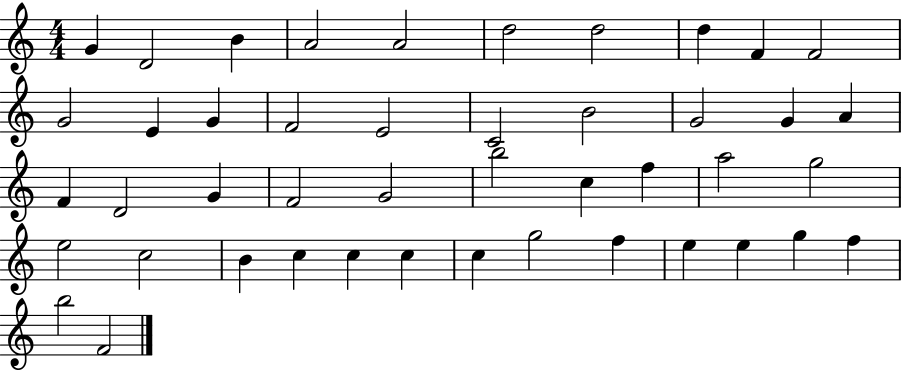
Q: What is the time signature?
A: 4/4